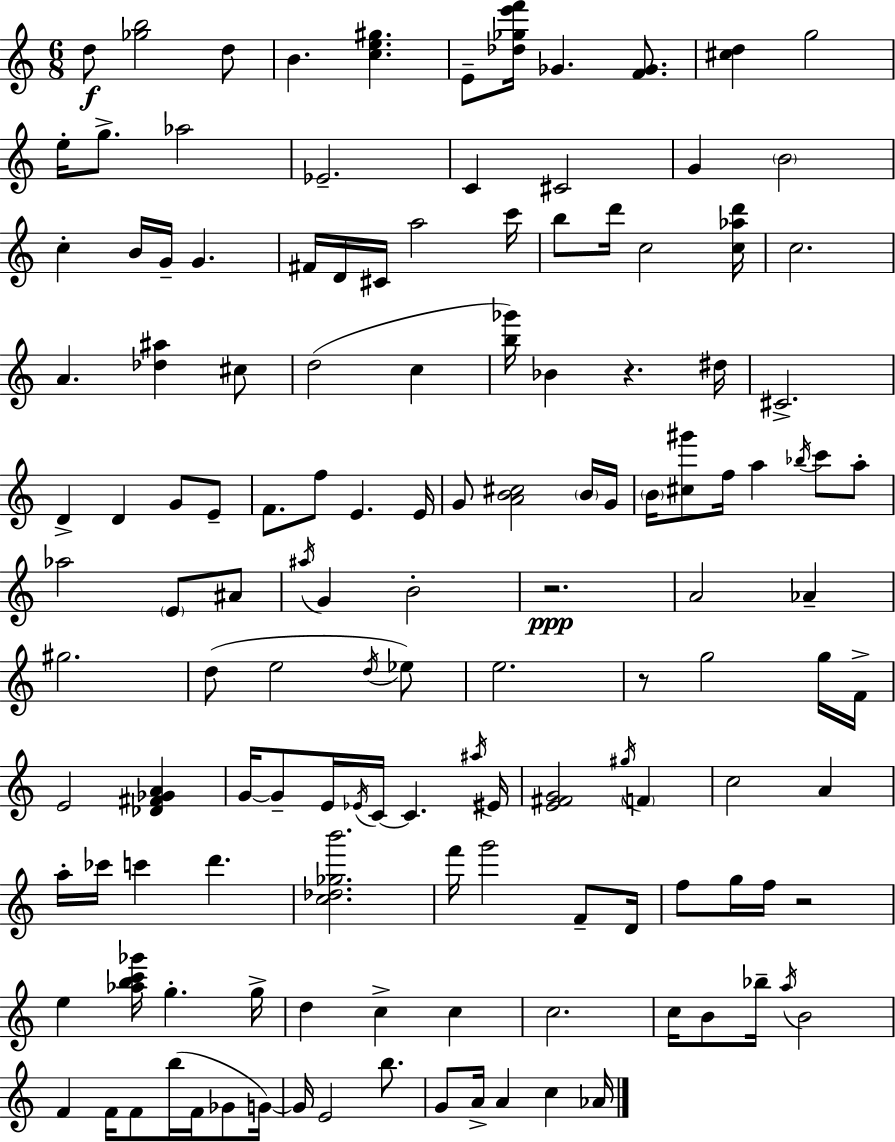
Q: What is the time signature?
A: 6/8